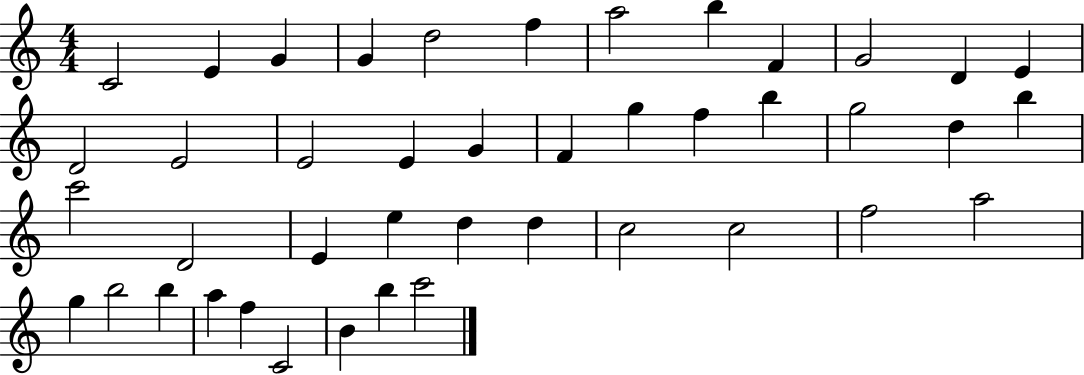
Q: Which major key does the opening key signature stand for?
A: C major